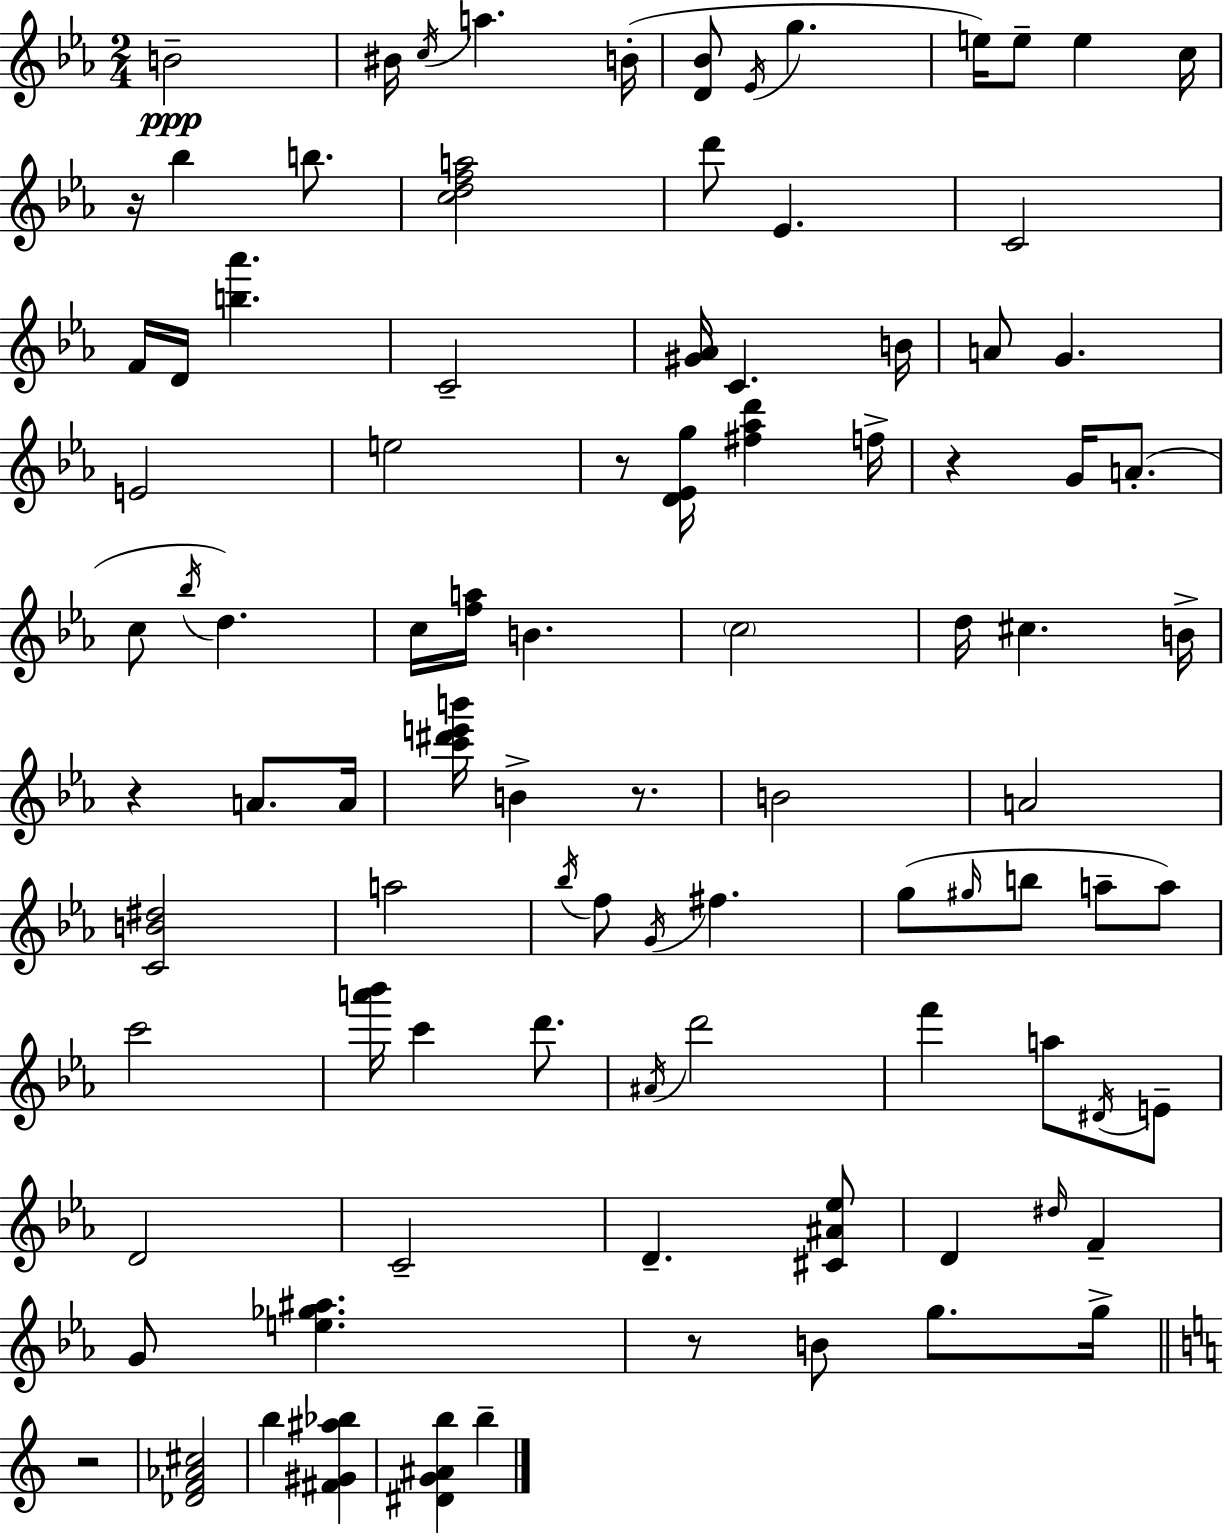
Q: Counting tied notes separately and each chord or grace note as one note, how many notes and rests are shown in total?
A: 95